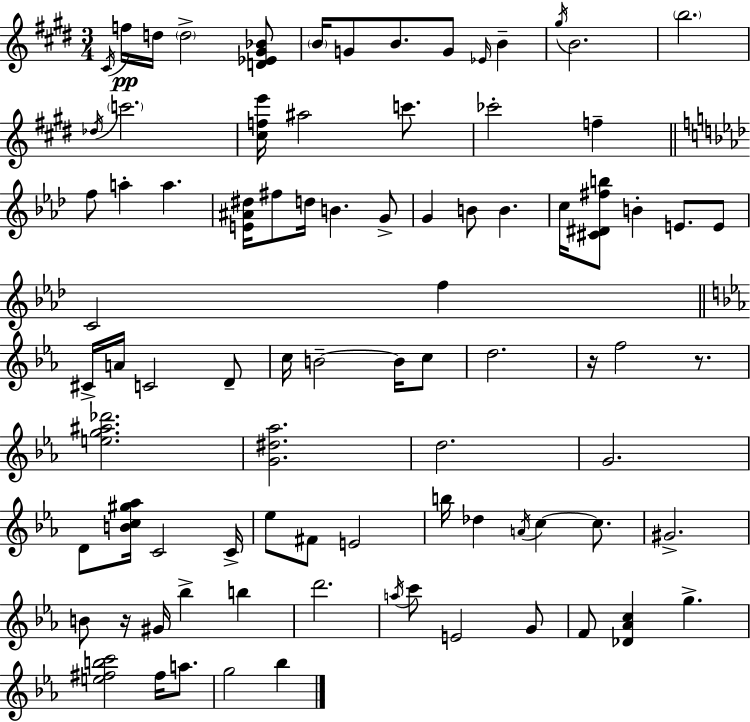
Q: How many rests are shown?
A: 3